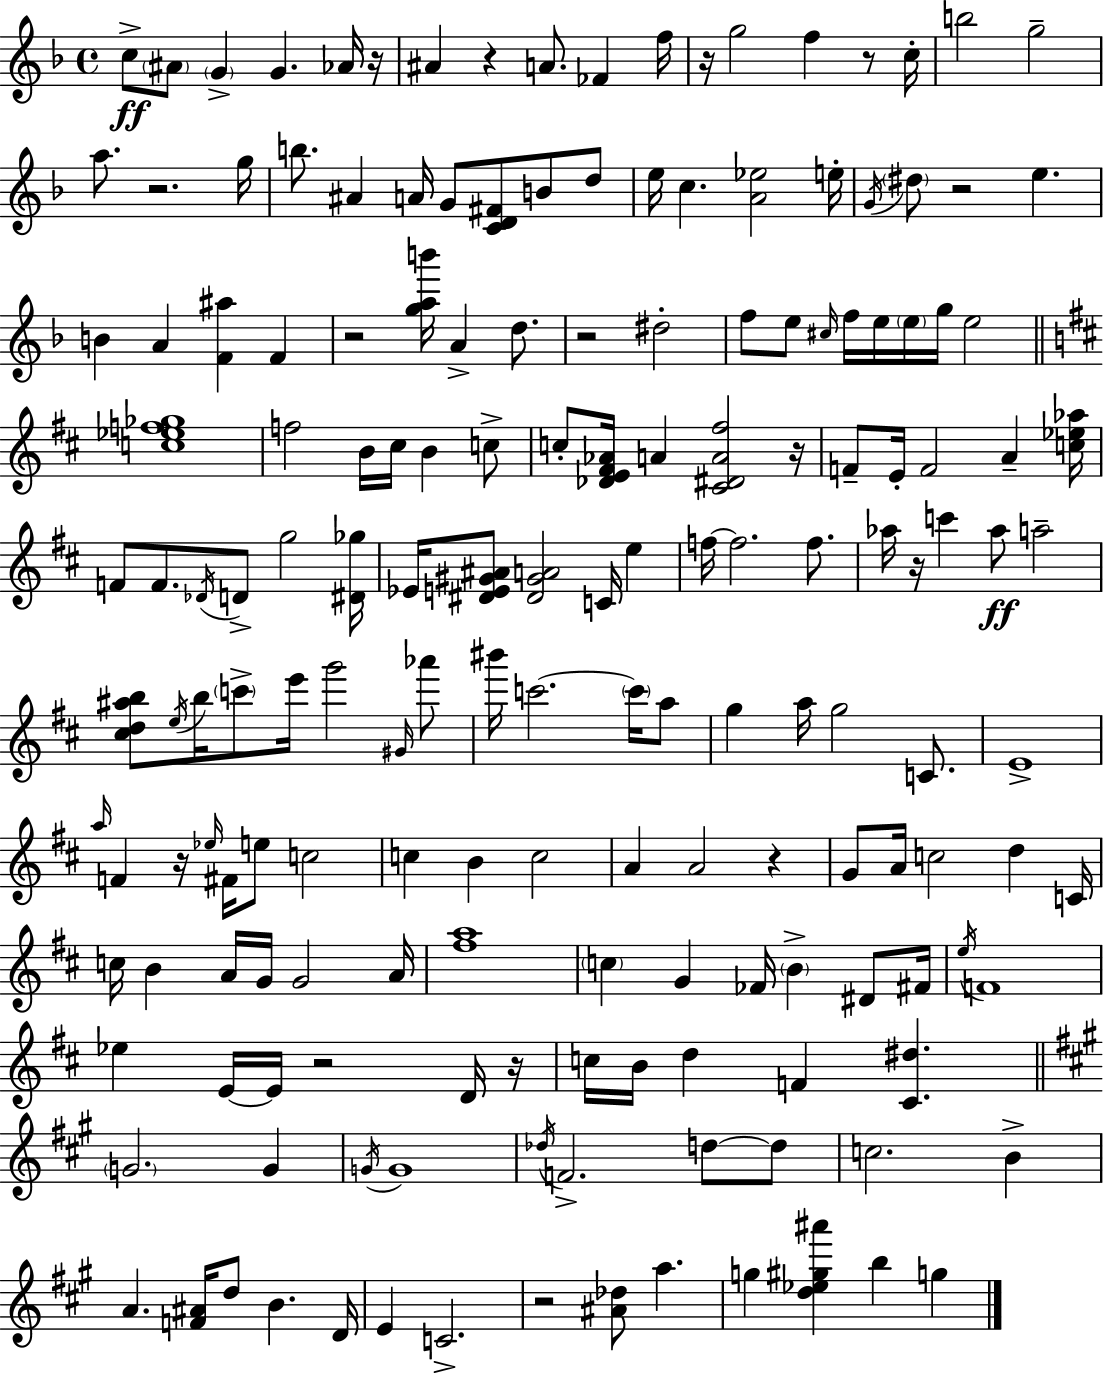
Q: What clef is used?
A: treble